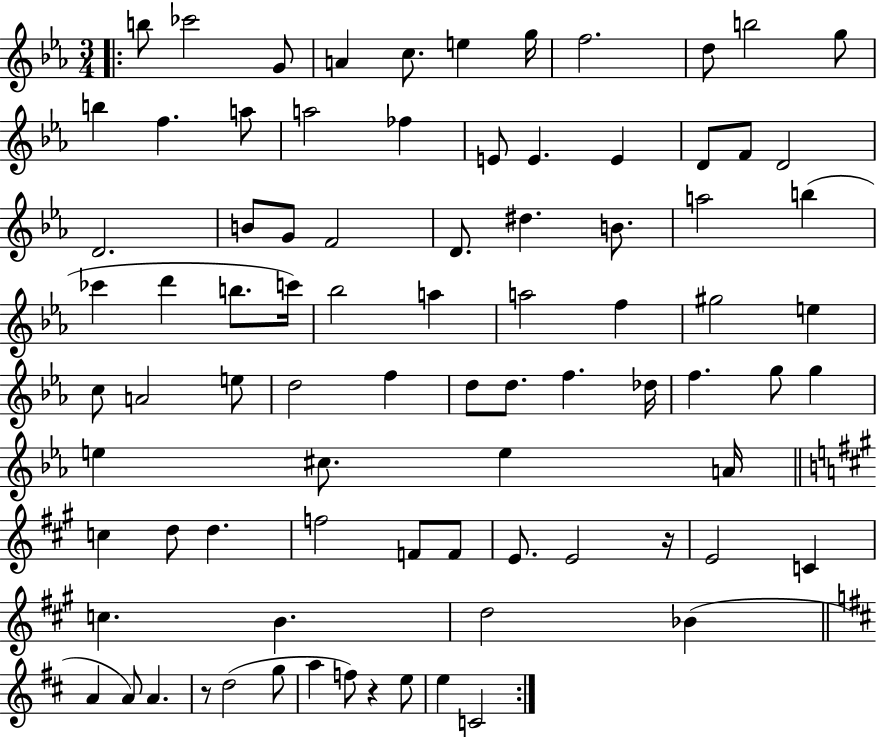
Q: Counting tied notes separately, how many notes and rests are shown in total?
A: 84